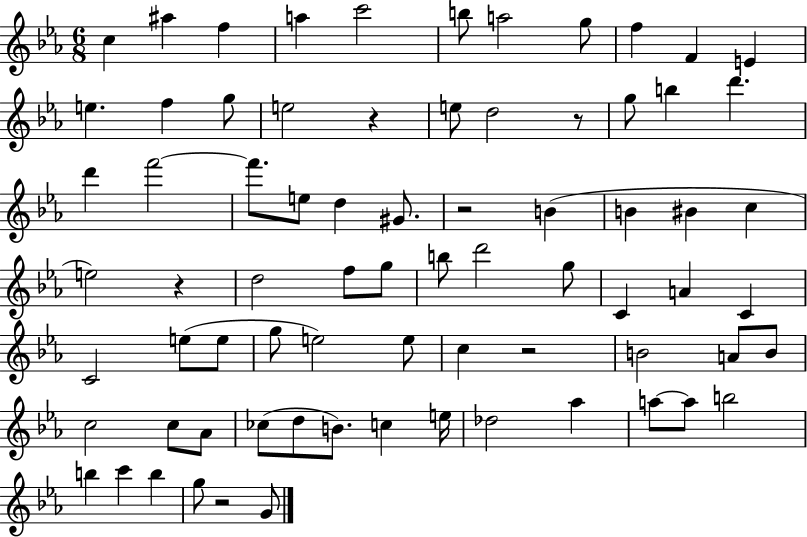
X:1
T:
M:6/8
L:1/8
K:Eb
c2 ^a2 f2 | =a2 c'4 | =b =a4 g | f2 F2 =E2 |
=e3 f2 g | =e4 z2 | =e d4 z | g =b2 d'3 |
d'2 f'4- | f'3/2 =e d2 ^G3/2 | z4 (=B2 | =B2 ^B2 c2 |
=e4) z2 | d4 f g | =b d'4 g | C2 =A2 C2 |
C4 (=e =e | g =e4) =e | c2 z4 | =B4 =A =B |
c4 c A | (_c d =B3/2) =c2 =e/2 | _d4 a2 | =a- =a =b4 |
=b2 c'2 =b2 | g z4 G |]